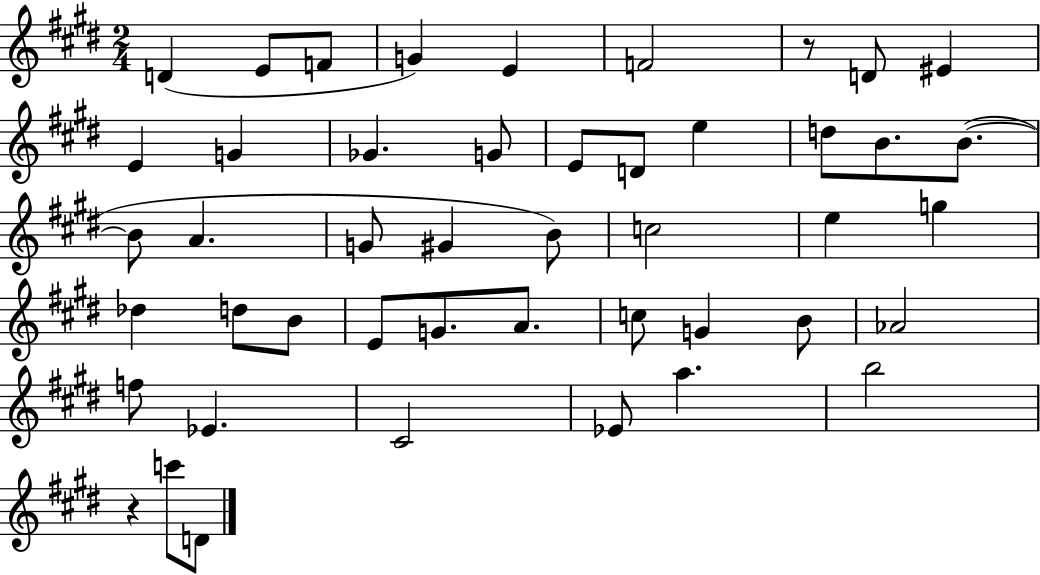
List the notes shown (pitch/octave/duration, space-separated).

D4/q E4/e F4/e G4/q E4/q F4/h R/e D4/e E#4/q E4/q G4/q Gb4/q. G4/e E4/e D4/e E5/q D5/e B4/e. B4/e. B4/e A4/q. G4/e G#4/q B4/e C5/h E5/q G5/q Db5/q D5/e B4/e E4/e G4/e. A4/e. C5/e G4/q B4/e Ab4/h F5/e Eb4/q. C#4/h Eb4/e A5/q. B5/h R/q C6/e D4/e